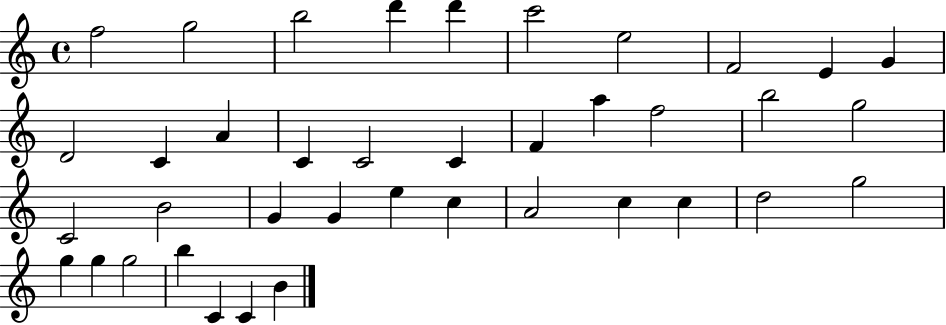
F5/h G5/h B5/h D6/q D6/q C6/h E5/h F4/h E4/q G4/q D4/h C4/q A4/q C4/q C4/h C4/q F4/q A5/q F5/h B5/h G5/h C4/h B4/h G4/q G4/q E5/q C5/q A4/h C5/q C5/q D5/h G5/h G5/q G5/q G5/h B5/q C4/q C4/q B4/q